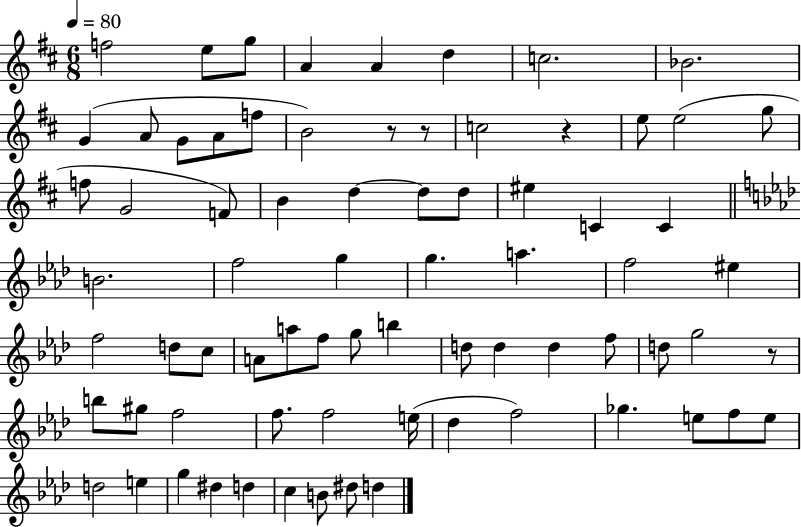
X:1
T:
M:6/8
L:1/8
Q:1/4=80
K:D
=f4 e g | A2 A2 d2 | =c6 | _B6 |
(G2 A G A =f | B4) z z | =c4 z2 | e (e4 g |
=f G4 =F) | B2 d2- d d | ^e2 =C2 =C2 ||
K:Fm
=B6 | f4 g2 | g3 =a3 | f4 ^e2 |
f4 =d c | =A =a f g =b2 | =d =d2 =d2 f | =d g4 z |
=b ^g f4 | f3/2 f4 (=e/2 | d2 f4) | _g3 =e f =e |
=d4 =e2 | g2 ^d2 =d2 | c2 =B ^d =d2 |]